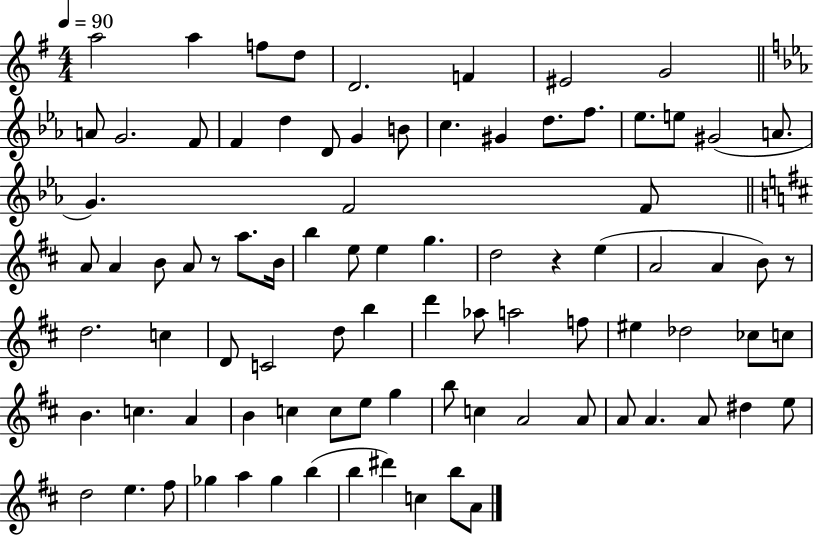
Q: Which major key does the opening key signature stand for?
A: G major